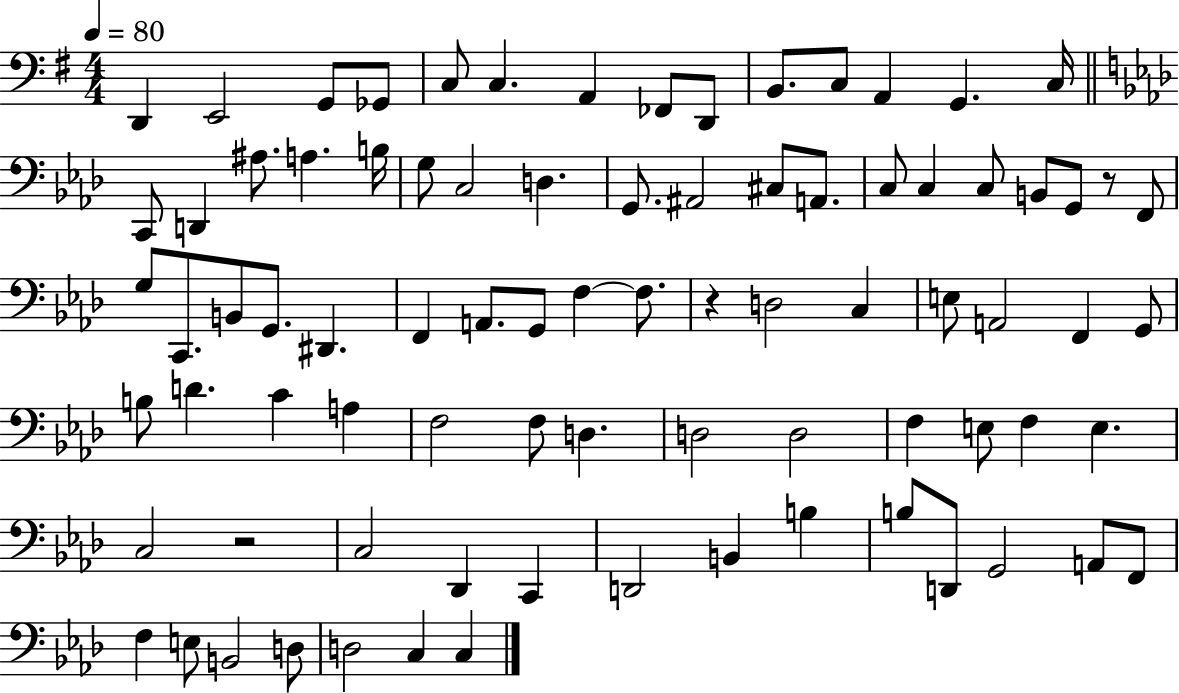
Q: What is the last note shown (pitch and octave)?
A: C3